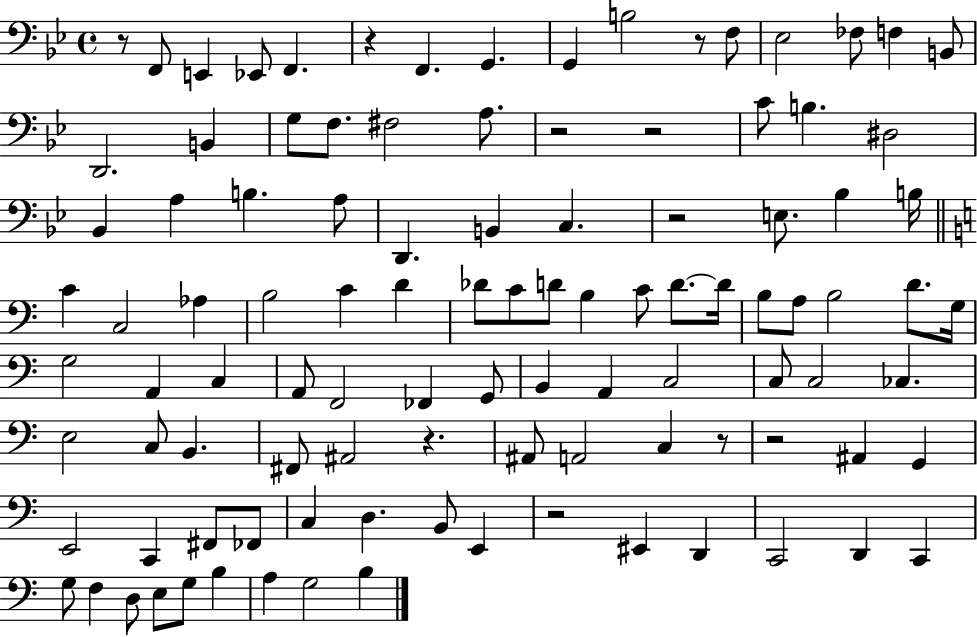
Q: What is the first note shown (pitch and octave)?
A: F2